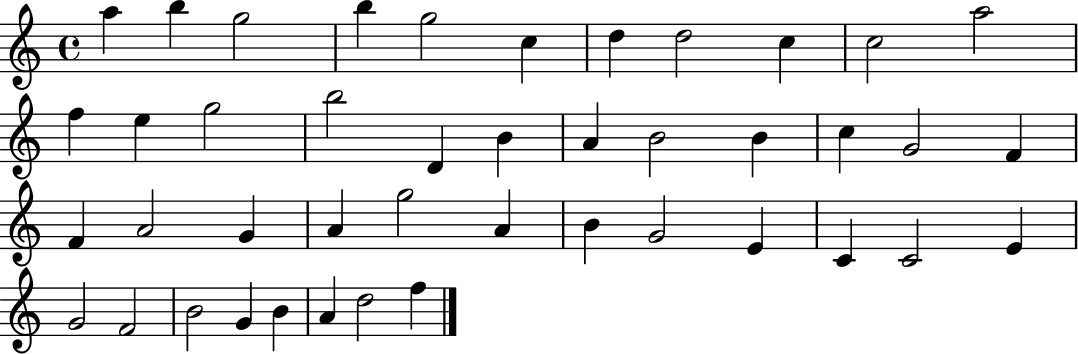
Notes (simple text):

A5/q B5/q G5/h B5/q G5/h C5/q D5/q D5/h C5/q C5/h A5/h F5/q E5/q G5/h B5/h D4/q B4/q A4/q B4/h B4/q C5/q G4/h F4/q F4/q A4/h G4/q A4/q G5/h A4/q B4/q G4/h E4/q C4/q C4/h E4/q G4/h F4/h B4/h G4/q B4/q A4/q D5/h F5/q